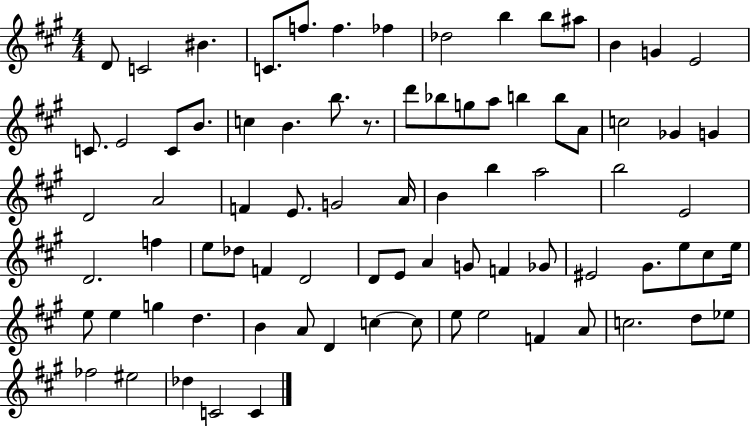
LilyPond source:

{
  \clef treble
  \numericTimeSignature
  \time 4/4
  \key a \major
  d'8 c'2 bis'4. | c'8. f''8. f''4. fes''4 | des''2 b''4 b''8 ais''8 | b'4 g'4 e'2 | \break c'8. e'2 c'8 b'8. | c''4 b'4. b''8. r8. | d'''8 bes''8 g''8 a''8 b''4 b''8 a'8 | c''2 ges'4 g'4 | \break d'2 a'2 | f'4 e'8. g'2 a'16 | b'4 b''4 a''2 | b''2 e'2 | \break d'2. f''4 | e''8 des''8 f'4 d'2 | d'8 e'8 a'4 g'8 f'4 ges'8 | eis'2 gis'8. e''8 cis''8 e''16 | \break e''8 e''4 g''4 d''4. | b'4 a'8 d'4 c''4~ c''8 | e''8 e''2 f'4 a'8 | c''2. d''8 ees''8 | \break fes''2 eis''2 | des''4 c'2 c'4 | \bar "|."
}